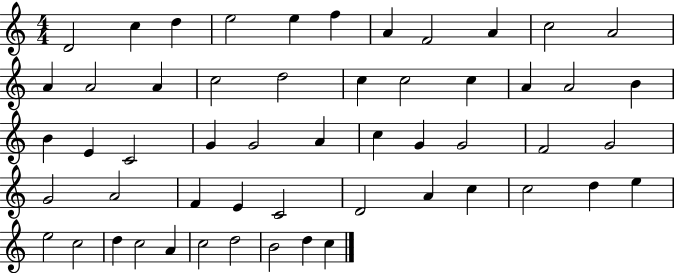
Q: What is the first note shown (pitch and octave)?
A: D4